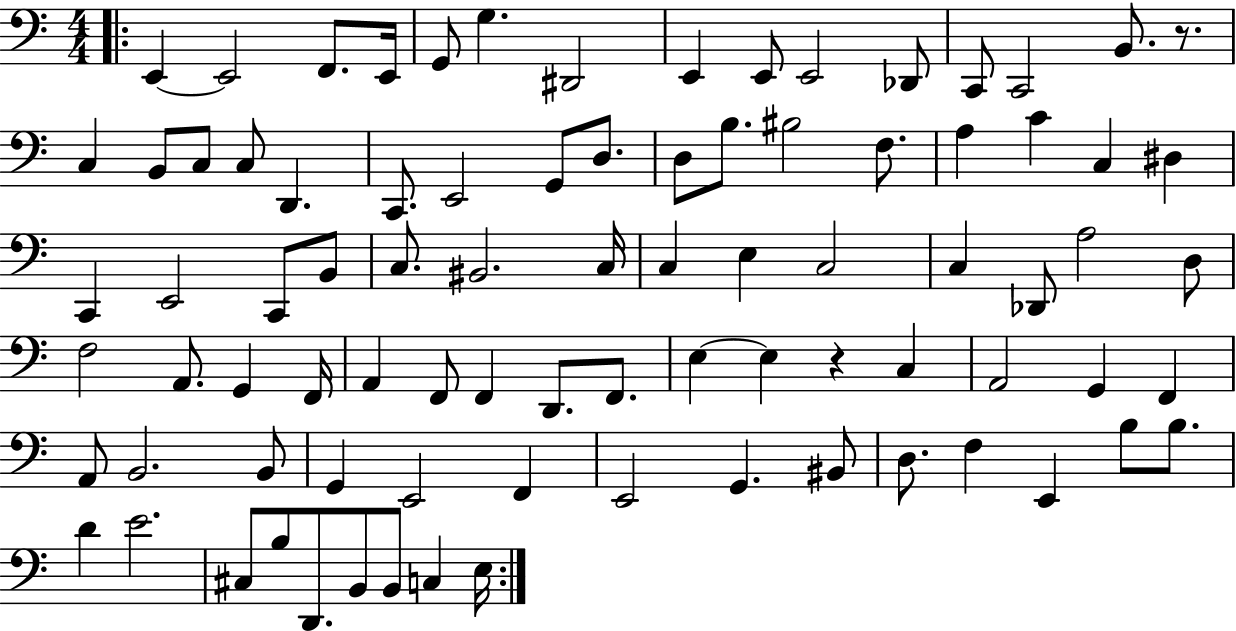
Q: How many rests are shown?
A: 2